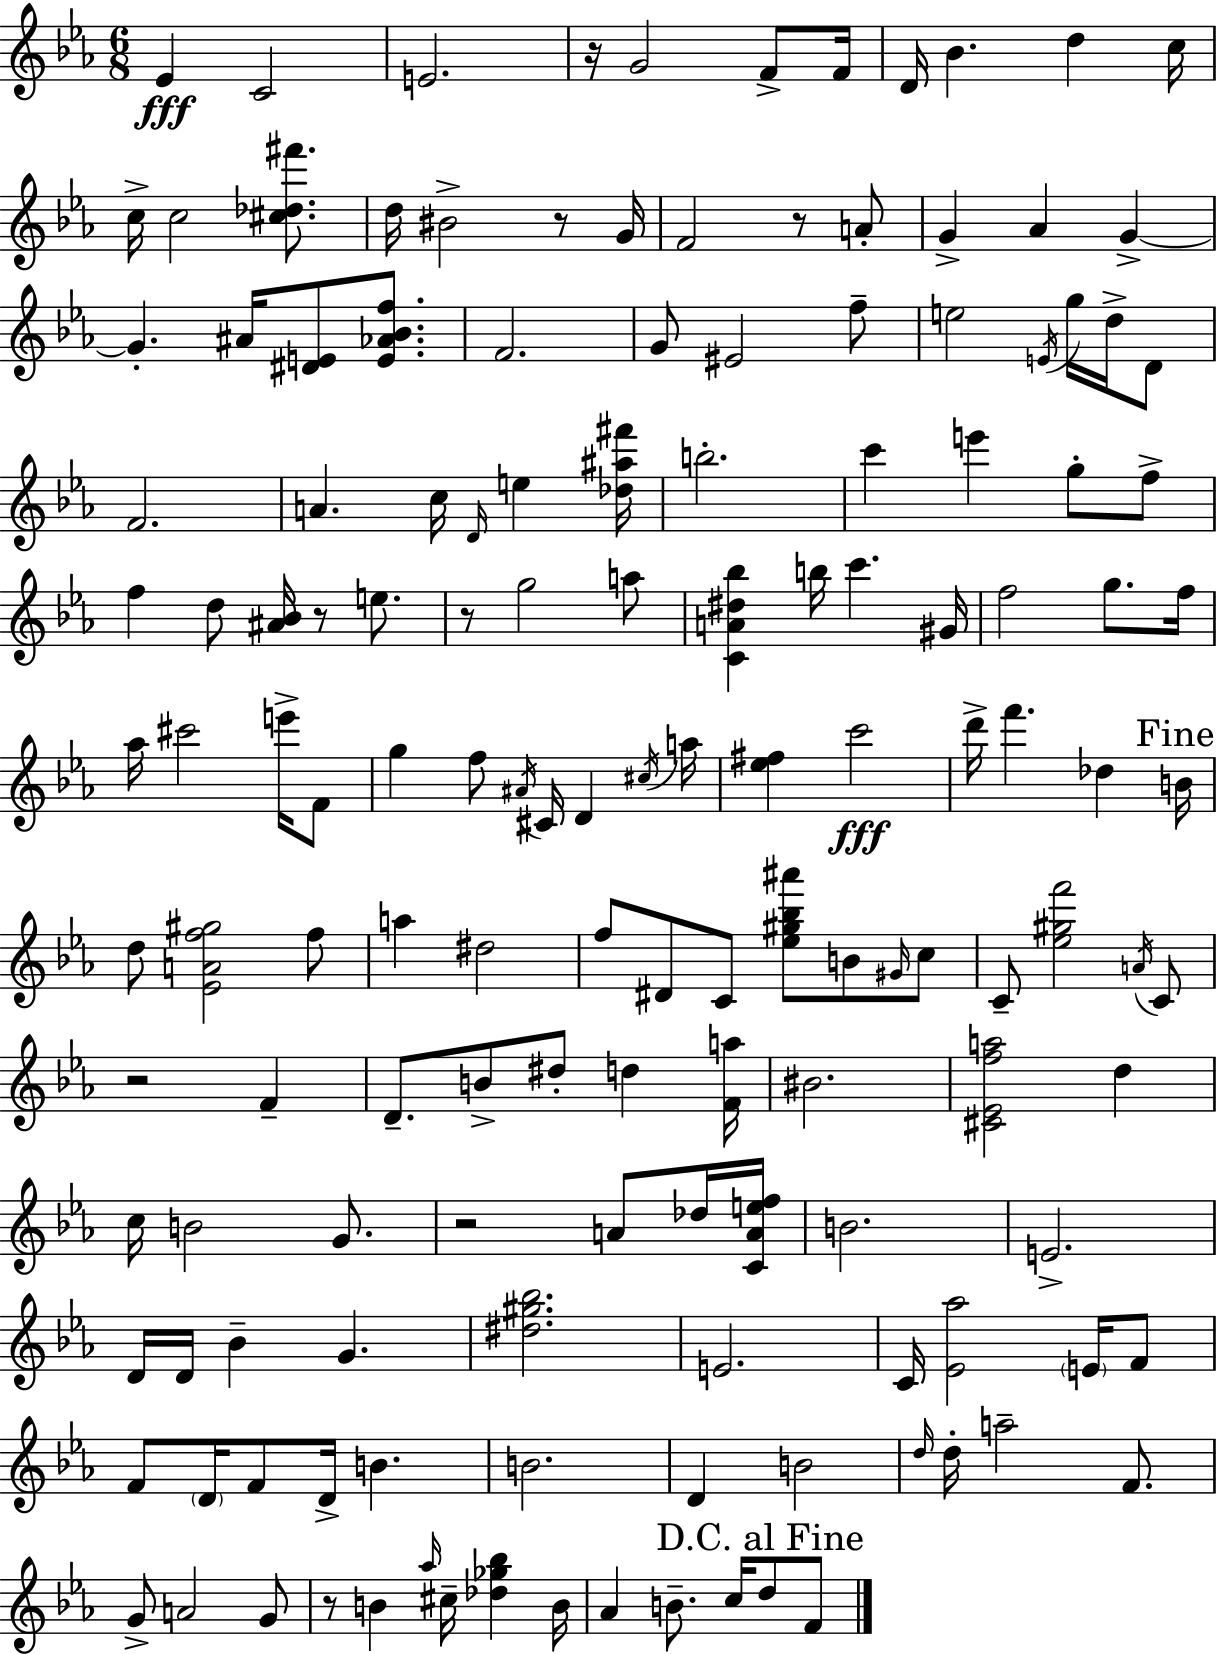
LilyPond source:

{
  \clef treble
  \numericTimeSignature
  \time 6/8
  \key ees \major
  ees'4\fff c'2 | e'2. | r16 g'2 f'8-> f'16 | d'16 bes'4. d''4 c''16 | \break c''16-> c''2 <cis'' des'' fis'''>8. | d''16 bis'2-> r8 g'16 | f'2 r8 a'8-. | g'4-> aes'4 g'4->~ | \break g'4.-. ais'16 <dis' e'>8 <e' aes' bes' f''>8. | f'2. | g'8 eis'2 f''8-- | e''2 \acciaccatura { e'16 } g''16 d''16-> d'8 | \break f'2. | a'4. c''16 \grace { d'16 } e''4 <des'' ais'' fis'''>16 | b''2.-. | c'''4 e'''4 g''8-. f''8-> | \break f''4 d''8 <ais' bes'>16 r8 e''8. | r8 g''2 a''8 | <c' a' dis'' bes''>4 b''16 c'''4. gis'16 | f''2 g''8. f''16 | \break aes''16 cis'''2 e'''16-> f'8 | g''4 f''8 \acciaccatura { ais'16 } cis'16 d'4 \acciaccatura { cis''16 } a''16 | <ees'' fis''>4 c'''2\fff | d'''16-> f'''4. des''4 b'16 | \break \once \override Score.RehearsalMark.break-visibility = #begin-of-line-invisible \once \override Score.RehearsalMark.self-alignment-X = #RIGHT \mark "Fine" d''8 <ees' a' f'' gis''>2 f''8 | a''4 dis''2 | f''8 dis'8 c'8 <ees'' gis'' bes'' ais'''>8 b'8 \grace { gis'16 } c''8 | c'8-- <ees'' gis'' f'''>2 \acciaccatura { a'16 } c'8 | \break r2 f'4-- | d'8.-- b'8-> dis''8-. d''4 <f' a''>16 | bis'2. | <cis' ees' f'' a''>2 d''4 | \break c''16 b'2 g'8. | r2 a'8 des''16 <c' a' e'' f''>16 | b'2. | e'2.-> | \break d'16 d'16 bes'4-- g'4. | <dis'' gis'' bes''>2. | e'2. | c'16 <ees' aes''>2 \parenthesize e'16 f'8 | \break f'8 \parenthesize d'16 f'8 d'16-> b'4. | b'2. | d'4 b'2 | \grace { d''16 } d''16-. a''2-- f'8. | \break g'8-> a'2 g'8 | r8 b'4 \grace { aes''16 } cis''16-- <des'' ges'' bes''>4 b'16 | aes'4 b'8.-- c''16 d''8 f'8 | \once \override Score.RehearsalMark.break-visibility = #begin-of-line-invisible \once \override Score.RehearsalMark.self-alignment-X = #RIGHT \mark "D.C. al Fine" \bar "|."
}